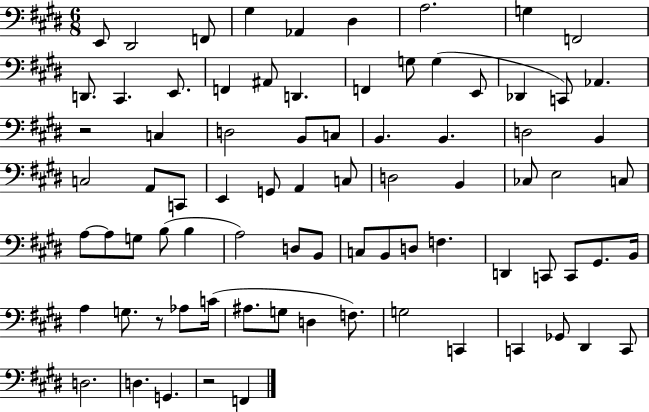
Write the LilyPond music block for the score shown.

{
  \clef bass
  \numericTimeSignature
  \time 6/8
  \key e \major
  e,8 dis,2 f,8 | gis4 aes,4 dis4 | a2. | g4 f,2 | \break d,8. cis,4. e,8. | f,4 ais,8 d,4. | f,4 g8 g4( e,8 | des,4 c,8) aes,4. | \break r2 c4 | d2 b,8 c8 | b,4. b,4. | d2 b,4 | \break c2 a,8 c,8 | e,4 g,8 a,4 c8 | d2 b,4 | ces8 e2 c8 | \break a8~ a8 g8 b8( b4 | a2) d8 b,8 | c8 b,8 d8 f4. | d,4 c,8 c,8 gis,8. b,16 | \break a4 g8. r8 aes8 c'16( | ais8. g8 d4 f8.) | g2 c,4 | c,4 ges,8 dis,4 c,8 | \break d2. | d4. g,4. | r2 f,4 | \bar "|."
}